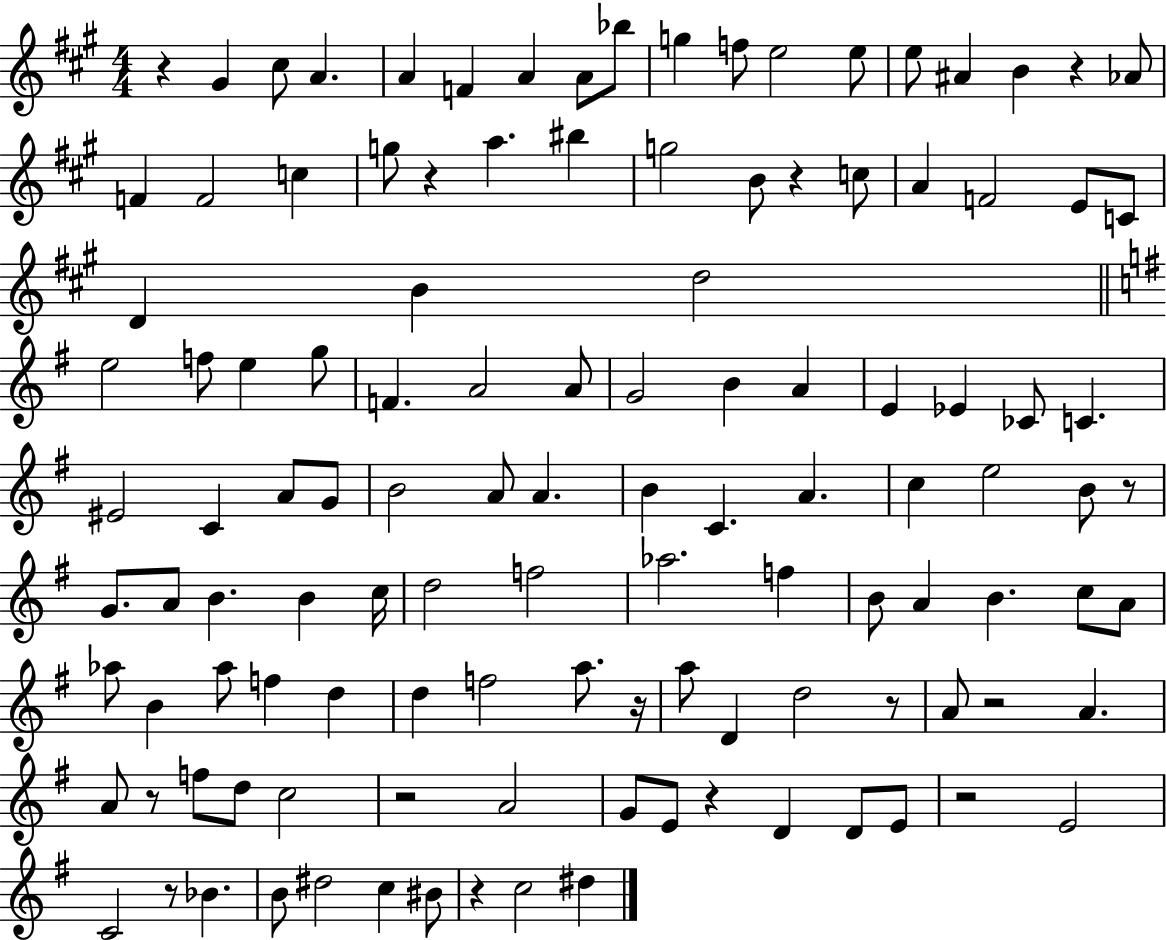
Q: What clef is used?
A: treble